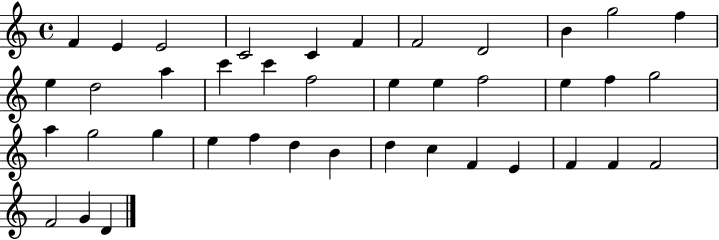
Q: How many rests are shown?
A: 0